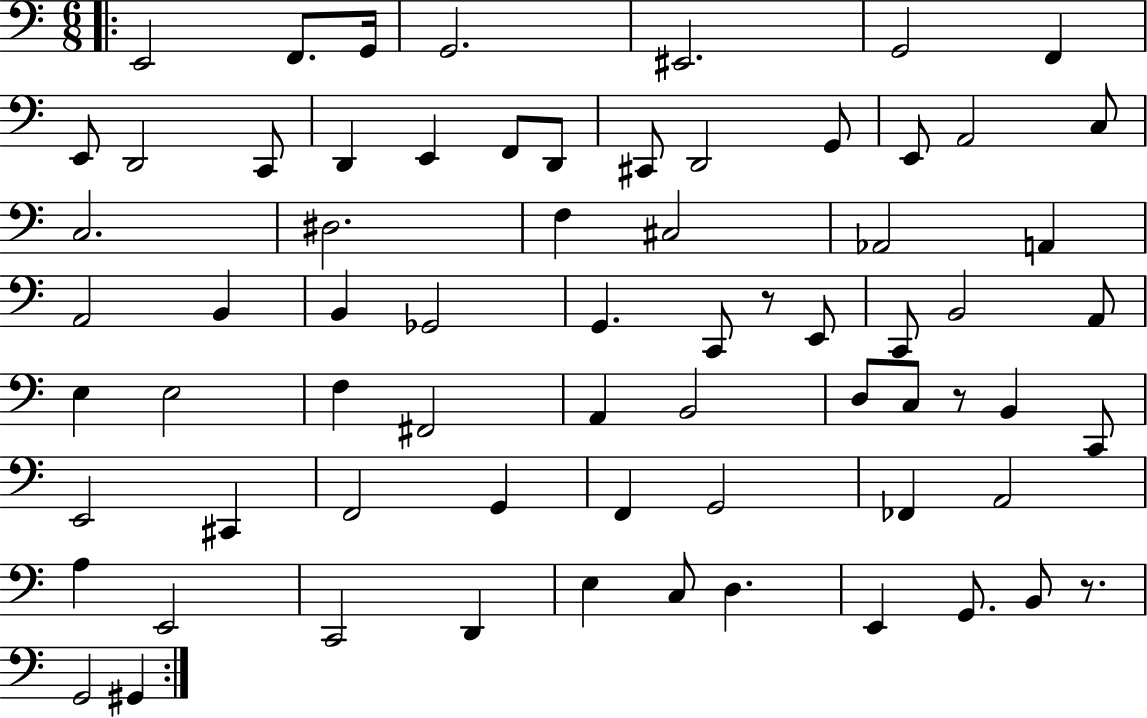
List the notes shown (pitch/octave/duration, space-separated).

E2/h F2/e. G2/s G2/h. E#2/h. G2/h F2/q E2/e D2/h C2/e D2/q E2/q F2/e D2/e C#2/e D2/h G2/e E2/e A2/h C3/e C3/h. D#3/h. F3/q C#3/h Ab2/h A2/q A2/h B2/q B2/q Gb2/h G2/q. C2/e R/e E2/e C2/e B2/h A2/e E3/q E3/h F3/q F#2/h A2/q B2/h D3/e C3/e R/e B2/q C2/e E2/h C#2/q F2/h G2/q F2/q G2/h Fb2/q A2/h A3/q E2/h C2/h D2/q E3/q C3/e D3/q. E2/q G2/e. B2/e R/e. G2/h G#2/q